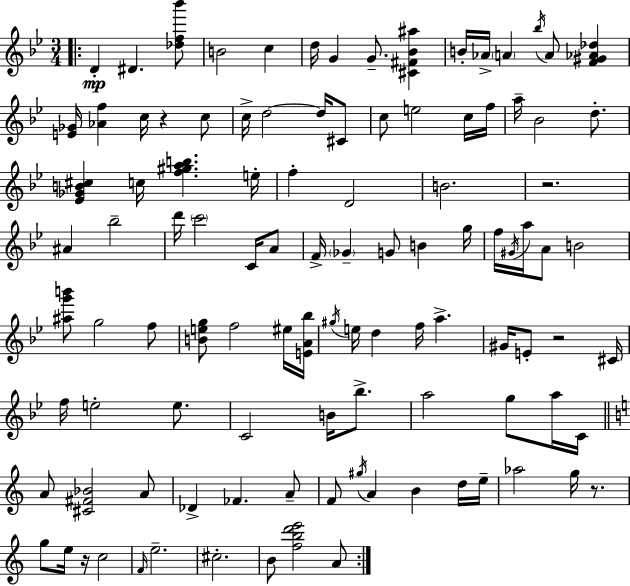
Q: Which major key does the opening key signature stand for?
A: Bb major